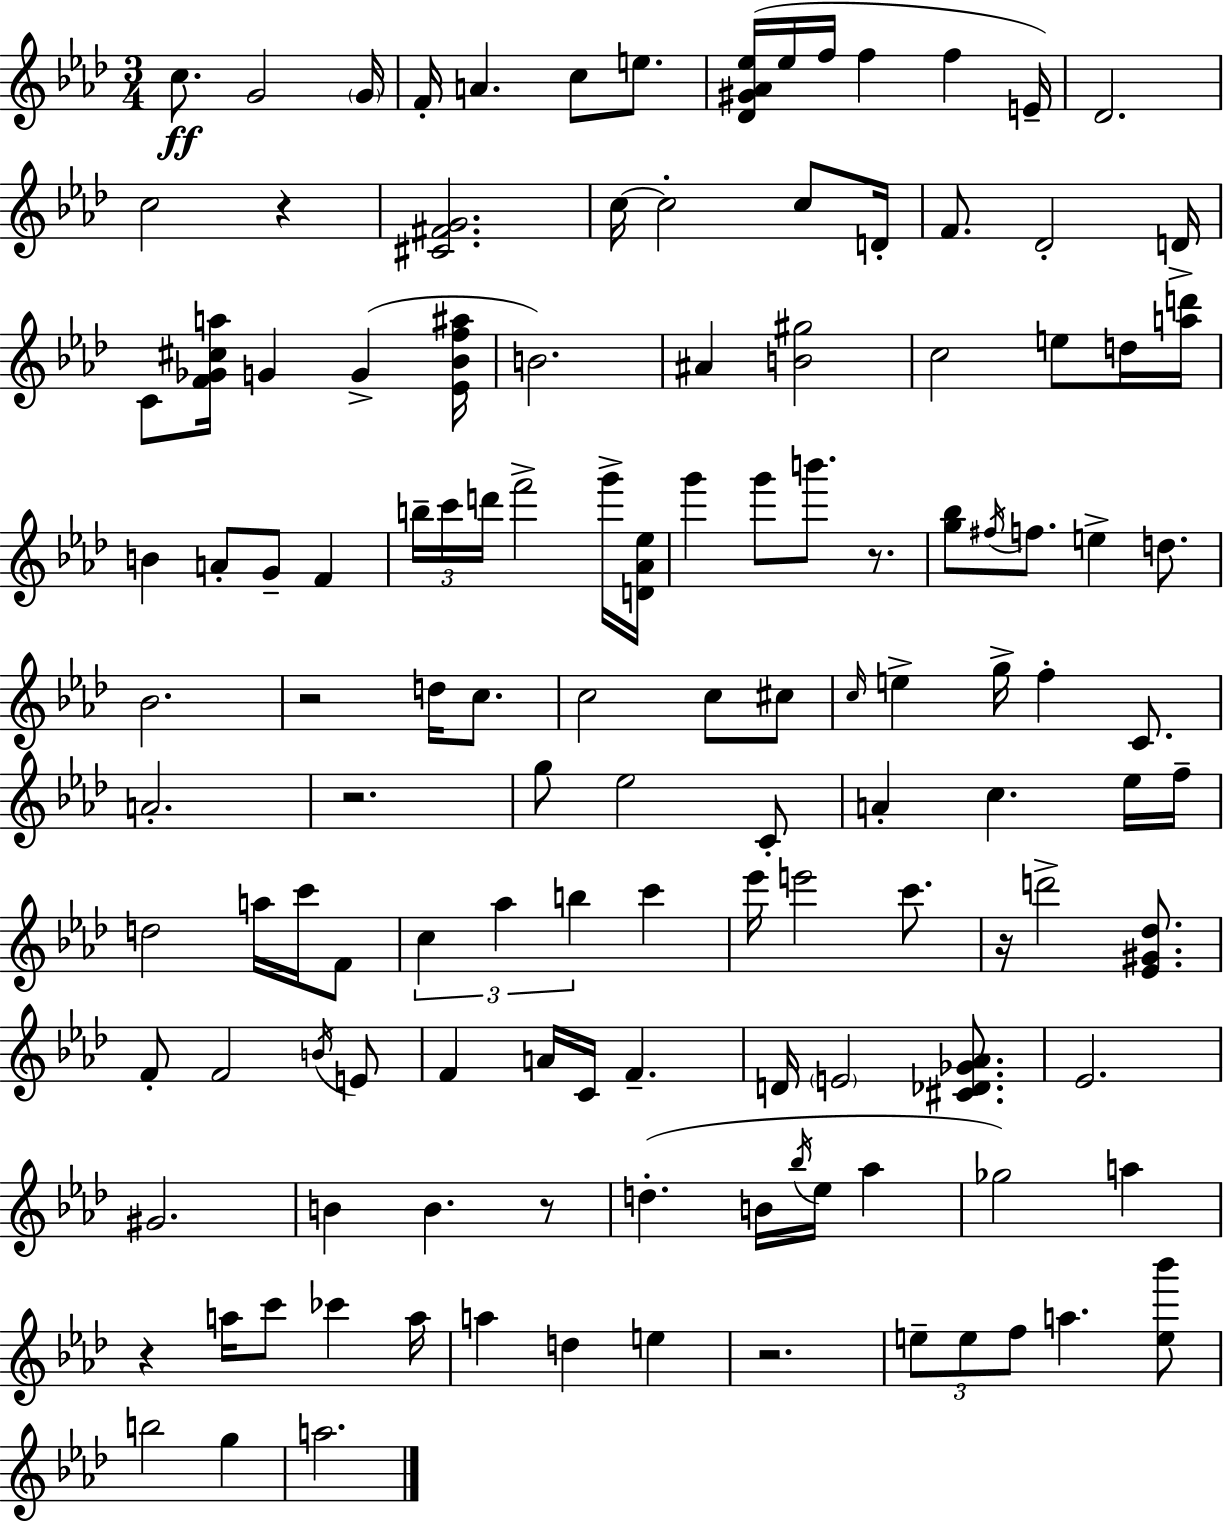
{
  \clef treble
  \numericTimeSignature
  \time 3/4
  \key f \minor
  c''8.\ff g'2 \parenthesize g'16 | f'16-. a'4. c''8 e''8. | <des' gis' aes' ees''>16( ees''16 f''16 f''4 f''4 e'16--) | des'2. | \break c''2 r4 | <cis' fis' g'>2. | c''16~ c''2-. c''8 d'16-. | f'8. des'2-. d'16-> | \break c'8 <f' ges' cis'' a''>16 g'4 g'4->( <ees' bes' f'' ais''>16 | b'2.) | ais'4 <b' gis''>2 | c''2 e''8 d''16 <a'' d'''>16 | \break b'4 a'8-. g'8-- f'4 | \tuplet 3/2 { b''16-- c'''16 d'''16 } f'''2-> g'''16-> <d' aes' ees''>16 | g'''4 g'''8 b'''8. r8. | <g'' bes''>8 \acciaccatura { fis''16 } f''8. e''4-> d''8. | \break bes'2. | r2 d''16 c''8. | c''2 c''8 cis''8 | \grace { c''16 } e''4-> g''16-> f''4-. c'8. | \break a'2.-. | r2. | g''8 ees''2 c'8-. | a'4-. c''4. ees''16 f''16-- | \break d''2 a''16 c'''16 f'8 | \tuplet 3/2 { c''4 aes''4 b''4 } c'''4 | ees'''16 e'''2 c'''8. | r16 d'''2-> <ees' gis' des''>8. | \break f'8-. f'2 \acciaccatura { b'16 } e'8 | f'4 a'16 c'16 f'4.-- | d'16 \parenthesize e'2 <cis' des' ges' aes'>8. | ees'2. | \break gis'2. | b'4 b'4. r8 | d''4.-.( b'16 \acciaccatura { bes''16 } ees''16 aes''4 | ges''2) a''4 | \break r4 a''16 c'''8 ces'''4 a''16 | a''4 d''4 e''4 | r2. | \tuplet 3/2 { e''8-- e''8 f''8 } a''4. <e'' bes'''>8 | \break b''2 g''4 | a''2. | \bar "|."
}